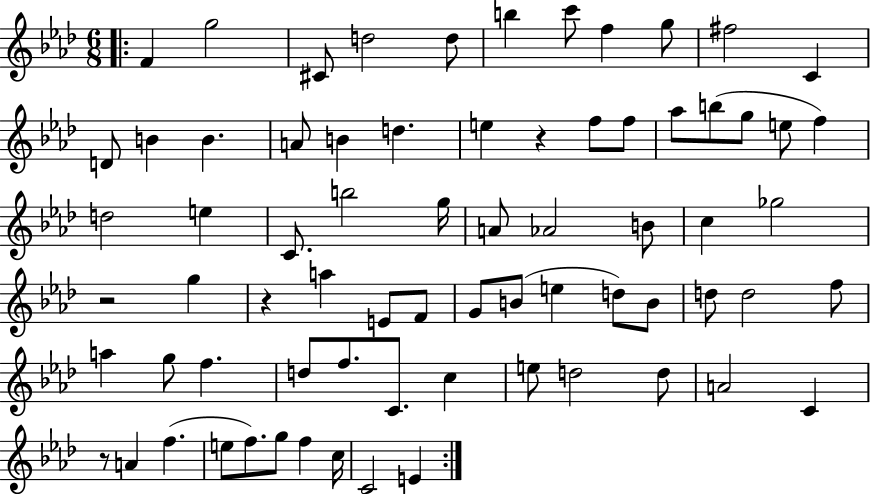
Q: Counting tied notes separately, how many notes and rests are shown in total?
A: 72